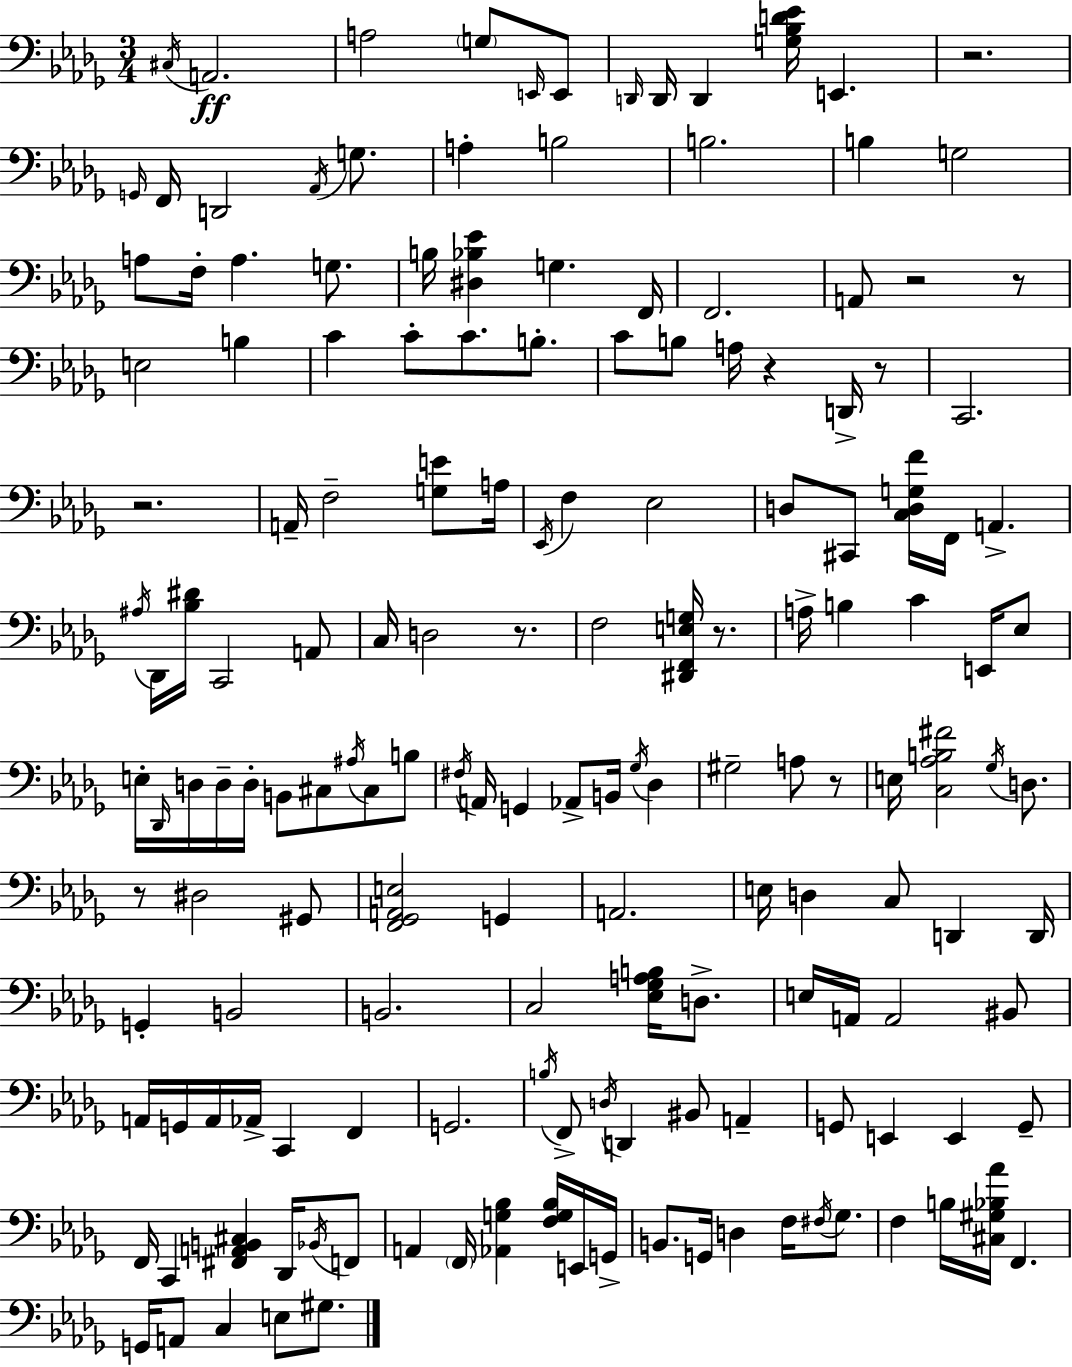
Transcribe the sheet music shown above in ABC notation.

X:1
T:
M:3/4
L:1/8
K:Bbm clef=bass
{/^C,/2} !ff!=A,,6 | =A,4 =G, {=E,,/2} =E,, | {=D,,/2} =D,,/2 =D,,2 [=G,B,=DE]/2 =E,,3 | z6 |
{=G,,/2} F,,/2 =D,,4 {/A,,/2} =G,3/2 | .=A,2 =B,4 | =B,6 | =B,2 =G,4 |
=A, .F,/2 =A,3 =G,3/2 | =B,/2 [^D,_B,E]2 =G,3 F,,/2 | F,,6 | =A,, z4 z |
=E,4 =B,2 | C2 .C C3/2 .=B,3/2 | C =B, =A,/2 z2 !accent!=D,,/2 z | C,,6 |
z6 | !tenuto!=A,,/2 !tenuto!F,4 [=G,=E] =A,/2 | {/E,,/2} F,2 E,4 | =D, ^C,, [=C,=D,=G,F]/2 F,,/2 !accent!=A,,3 |
{/^A,/2} D,,/2 [B,^D]/2 C,,4 =A,, | C,/2 =D,4 z3/2 | F,4 [^D,,F,,=E,=G,]/2 z3/2 | !accent!=A,/2 =B,2 C2 =E,,/2 _E, |
.=E,/2 {D,,/2} =D,/2 !tenuto!=D,/2 .=D,/2 =B,, ^C, {/^A,/2} ^C, =B, | {/^F,/2} =A,,/2 =G,,2 !accent!_A,, =B,,/2 {/_G,/2} D,2 | !tenuto!^G,4 =A, z | =E,/2 [C,A,=B,^F]4 {/G,/2} =D,3/2 |
z ^D,4 ^G,, | [F,,G,,=A,,=E,]4 =G,,2 | =A,,6 | =E,/2 =D,2 C, =D,,2 =D,,/2 |
.=G,,2 =B,,4 | =B,,6 | C,4 [E,G,=A,=B,]/2 !accent!=D,3/2 | =E,/2 =A,,/2 =A,,4 ^B,, |
=A,,/2 =G,,/2 =A,,/2 !accent!_A,,/2 C,,2 F,,2 | =G,,6 | {/=B,/2} !accent!F,, {/=D,/2} =D,,2 ^B,, !tenuto!=A,,2 | =G,, =E,,2 =E,,2 !tenuto!=G,, |
F,,/2 C,,2 [^F,,=A,,=B,,^C,]2 D,,/2 {/_B,,/2} =F,, | =A,,2 F,,/2 [_A,,=G,B,]2 [F,=G,B,]/2 =E,,/2 !accent!=G,,/2 | =B,,3/2 =G,,/2 =D,2 F,/2 {/^F,/2} _G,3/2 | F,2 =B,/2 [^C,^G,_B,A]/2 F,,3 |
=G,,/2 =A,, C,2 =E, ^G,3/2 |]